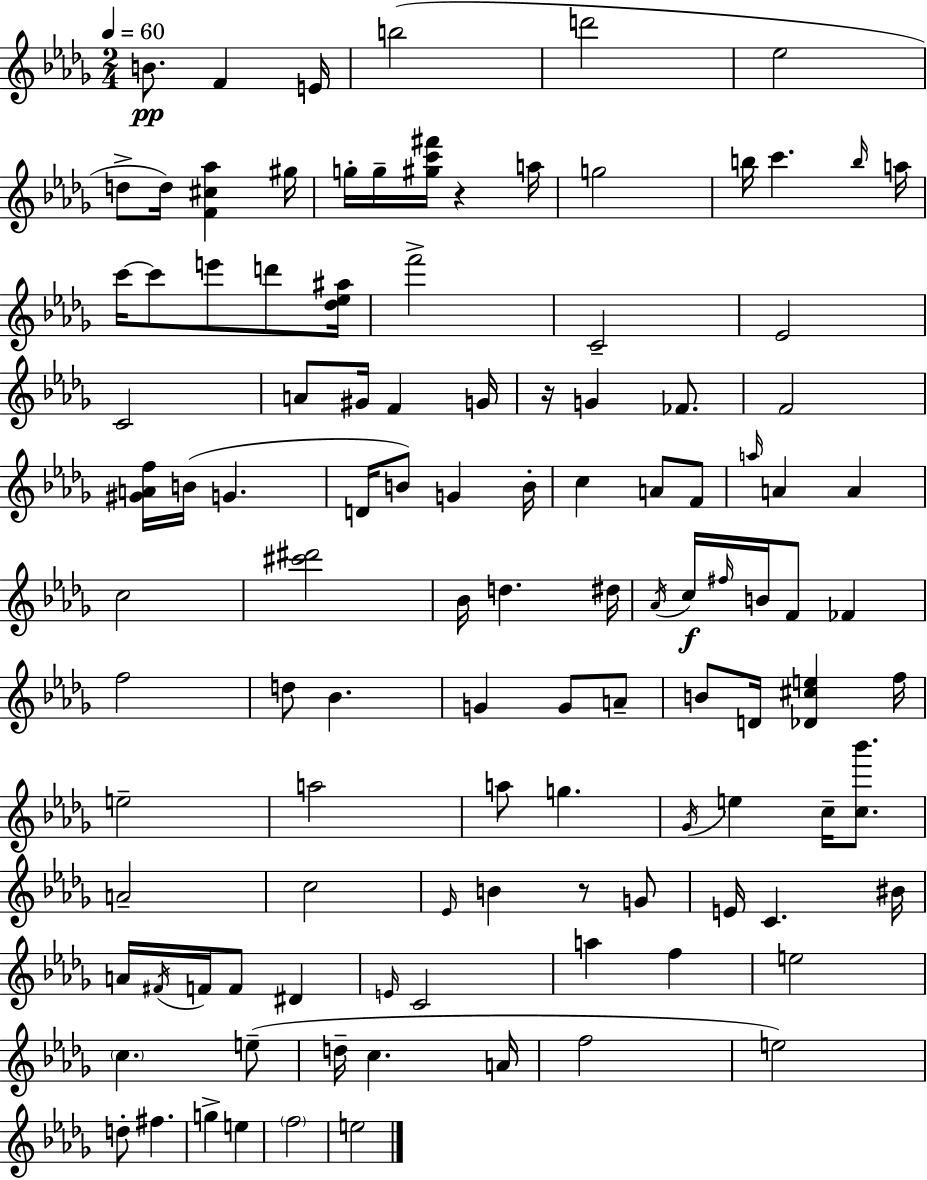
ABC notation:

X:1
T:
M:2/4
L:1/8
Q:1/4=60
K:Bbm
!pp!=B3/2 F2 =E/2 | (=b4 | =d'4 | e4 |
!accent!=d =d/2) [F^ca]2 ^g/2 | .=g/2 !tenuto!=g/2 [^gc'^f']/2 z2 =a/2 | =g4 | =b/2 c'3 {=b/2} =a/2 |
c'/2- c' =e' =d' [_d_e^a]/2 | !accent!f'4 | !tenuto!C4 | E4 |
C4 | =A ^G/2 F2 =G/2 | z/2 =G2 _F3/2 | F4 |
[^G=Af]/2 (=B/2 =G3 | =D/2 =B) =G2 .=B/2 | c2 =A F | {=a/2} =A2 =A2 |
c4 | [^c'^d']4 | B/2 =d3 ^d/2 | {/A/2} !f!c/2 {^f/2} =B/2 =F _F2 |
f4 | =d B3 | =G2 =G !tenuto!=A | =B =D/2 [_D^c=e]2 f/2 |
!tenuto!=e4 | =a4 | =a =g3 | {/G/2} =e2 !tenuto!c/2 [cb']3/2 |
!tenuto!=A4 | c4 | {E/2} =B2 z =G | =E/2 C3 ^B/2 |
=A/2 {/^F/2} =F/2 =F ^D2 | {=E/2} C4 | =a2 f2 | =e4 |
c3 (!tenuto!=e | !tenuto!=d/2 c3 =A/2 | f4 | =e4) |
.=d ^f3 | !accent!=g2 =e2 | f4 | =e4 |]